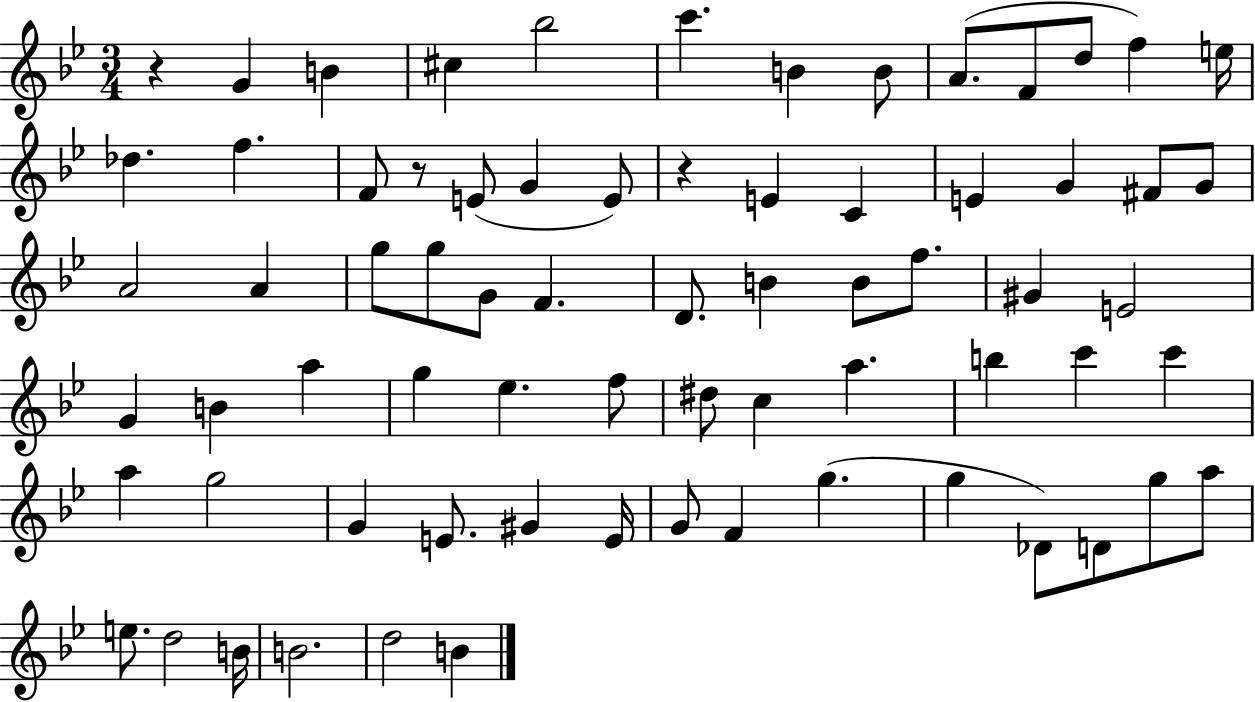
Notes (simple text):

R/q G4/q B4/q C#5/q Bb5/h C6/q. B4/q B4/e A4/e. F4/e D5/e F5/q E5/s Db5/q. F5/q. F4/e R/e E4/e G4/q E4/e R/q E4/q C4/q E4/q G4/q F#4/e G4/e A4/h A4/q G5/e G5/e G4/e F4/q. D4/e. B4/q B4/e F5/e. G#4/q E4/h G4/q B4/q A5/q G5/q Eb5/q. F5/e D#5/e C5/q A5/q. B5/q C6/q C6/q A5/q G5/h G4/q E4/e. G#4/q E4/s G4/e F4/q G5/q. G5/q Db4/e D4/e G5/e A5/e E5/e. D5/h B4/s B4/h. D5/h B4/q